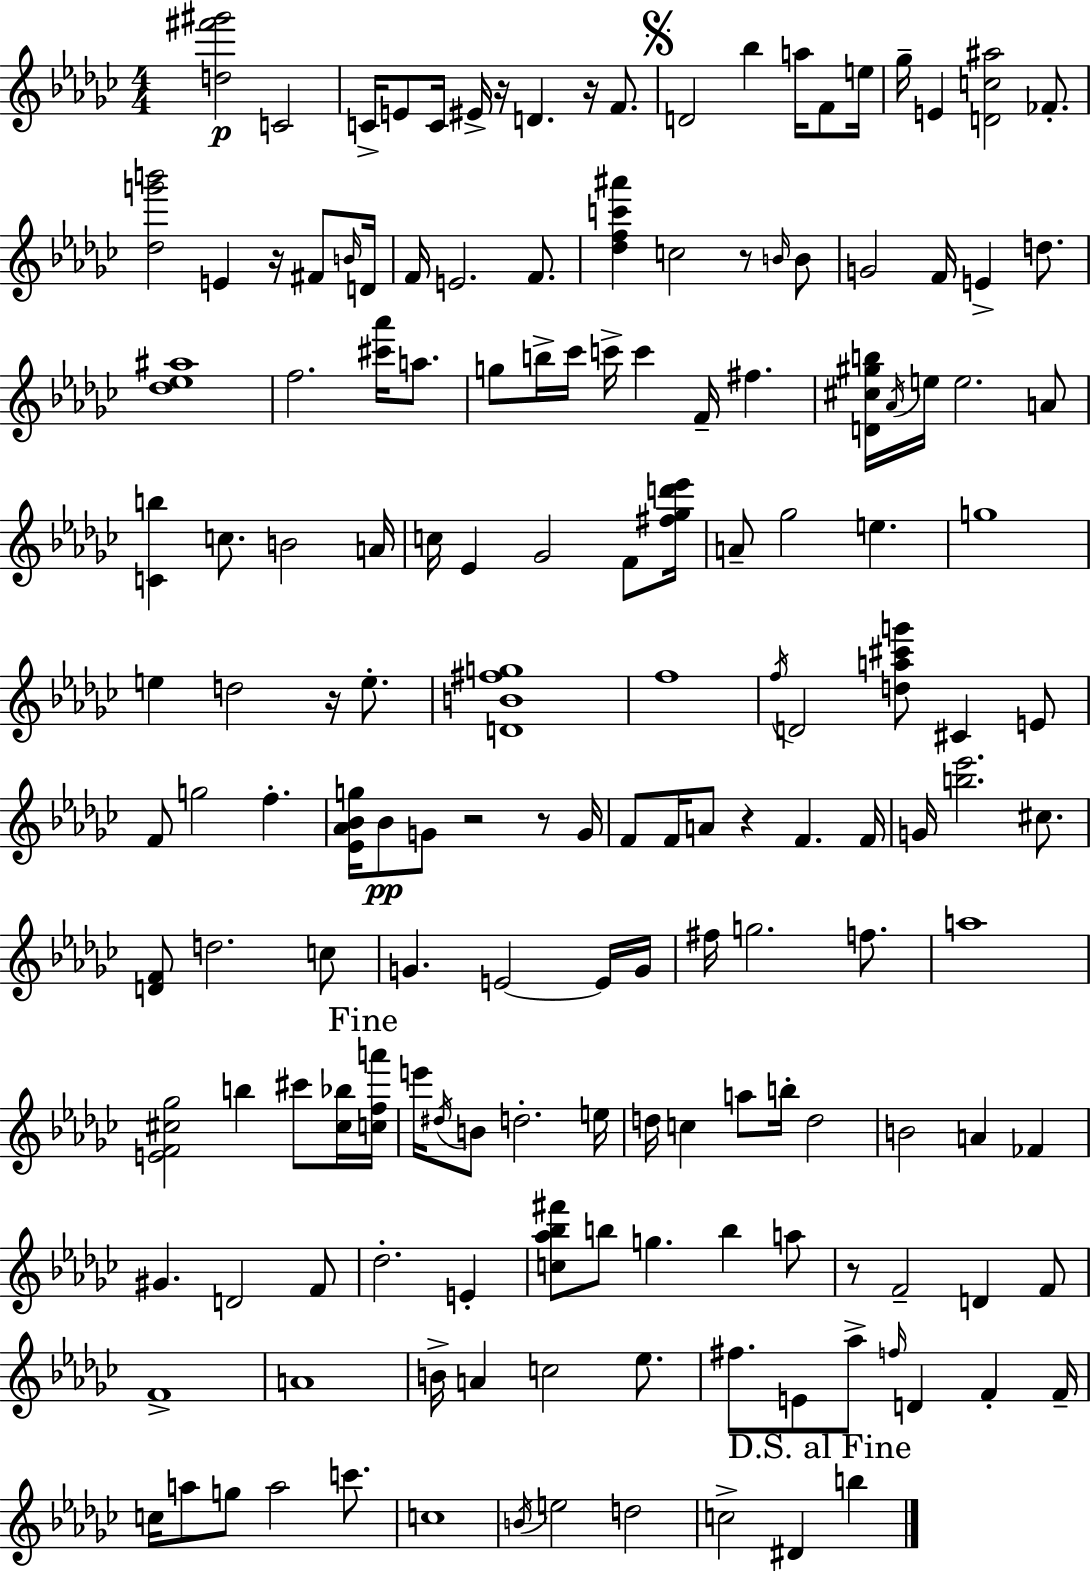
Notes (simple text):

[D5,F#6,G#6]/h C4/h C4/s E4/e C4/s E#4/s R/s D4/q. R/s F4/e. D4/h Bb5/q A5/s F4/e E5/s Gb5/s E4/q [D4,C5,A#5]/h Fb4/e. [Db5,G6,B6]/h E4/q R/s F#4/e {B4/s} D4/s F4/s E4/h. F4/e. [Db5,F5,C6,A#6]/q C5/h R/e {B4/s} B4/e G4/h F4/s E4/q D5/e. [Db5,Eb5,A#5]/w F5/h. [C#6,Ab6]/s A5/e. G5/e B5/s Cb6/s C6/s C6/q F4/s F#5/q. [D4,C#5,G#5,B5]/s {Ab4/s} E5/s E5/h. A4/e [C4,B5]/q C5/e. B4/h A4/s C5/s Eb4/q Gb4/h F4/e [F#5,Gb5,D6,Eb6]/s A4/e Gb5/h E5/q. G5/w E5/q D5/h R/s E5/e. [D4,B4,F#5,G5]/w F5/w {F5/s} D4/h [D5,A5,C#6,G6]/e C#4/q E4/e F4/e G5/h F5/q. [Eb4,Ab4,Bb4,G5]/s Bb4/e G4/e R/h R/e G4/s F4/e F4/s A4/e R/q F4/q. F4/s G4/s [B5,Eb6]/h. C#5/e. [D4,F4]/e D5/h. C5/e G4/q. E4/h E4/s G4/s F#5/s G5/h. F5/e. A5/w [E4,F4,C#5,Gb5]/h B5/q C#6/e [C#5,Bb5]/s [C5,F5,A6]/s E6/s {D#5/s} B4/e D5/h. E5/s D5/s C5/q A5/e B5/s D5/h B4/h A4/q Fb4/q G#4/q. D4/h F4/e Db5/h. E4/q [C5,Ab5,Bb5,F#6]/e B5/e G5/q. B5/q A5/e R/e F4/h D4/q F4/e F4/w A4/w B4/s A4/q C5/h Eb5/e. F#5/e. E4/e Ab5/e {F5/s} D4/q F4/q F4/s C5/s A5/e G5/e A5/h C6/e. C5/w {B4/s} E5/h D5/h C5/h D#4/q B5/q